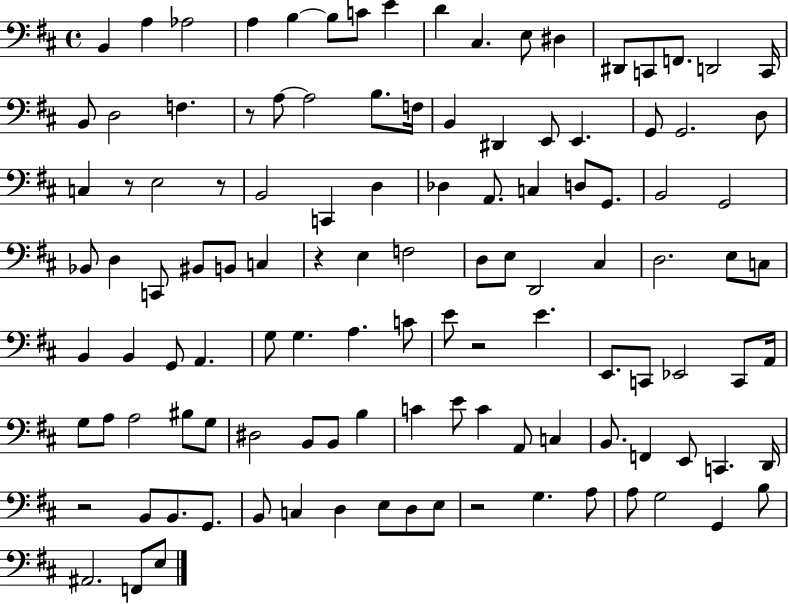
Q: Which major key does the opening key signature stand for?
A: D major